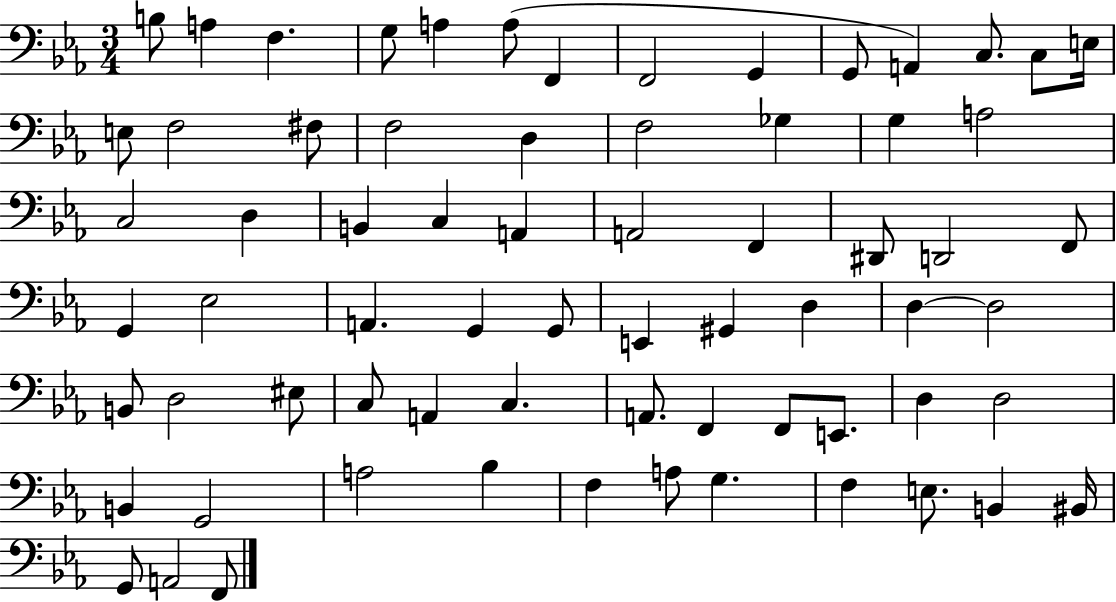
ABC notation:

X:1
T:
M:3/4
L:1/8
K:Eb clef=bass
=B, =A,2 F,3 | G, =A,2 (=A, F,,2 | F,,4 G,,2 | G,, =A,,2) C,3/2 C, =E,/2 |
=E, F,4 ^F, | F,4 D,2 | F,4 _G,2 | G,2 =A,4 |
C,4 D,2 | =B,,2 C,2 =A,,2 | =A,,4 F,,2 | ^D,, =D,,4 F,, |
G,,2 E,4 | =A,,3 G,,2 G,, | =E,,2 ^G,,2 D,2 | D,2- D,4 |
=B,, D,4 ^E, | C, =A,,2 C,3 | =A,,3/2 F,,2 F,, =E,,3/2 | D,2 D,4 |
=B,,2 G,,4 | =A,4 B,2 | F,2 =A, G,3 | F,2 =E,3/2 =B,,2 ^B,,/2 |
G,, =A,,4 F,, |]